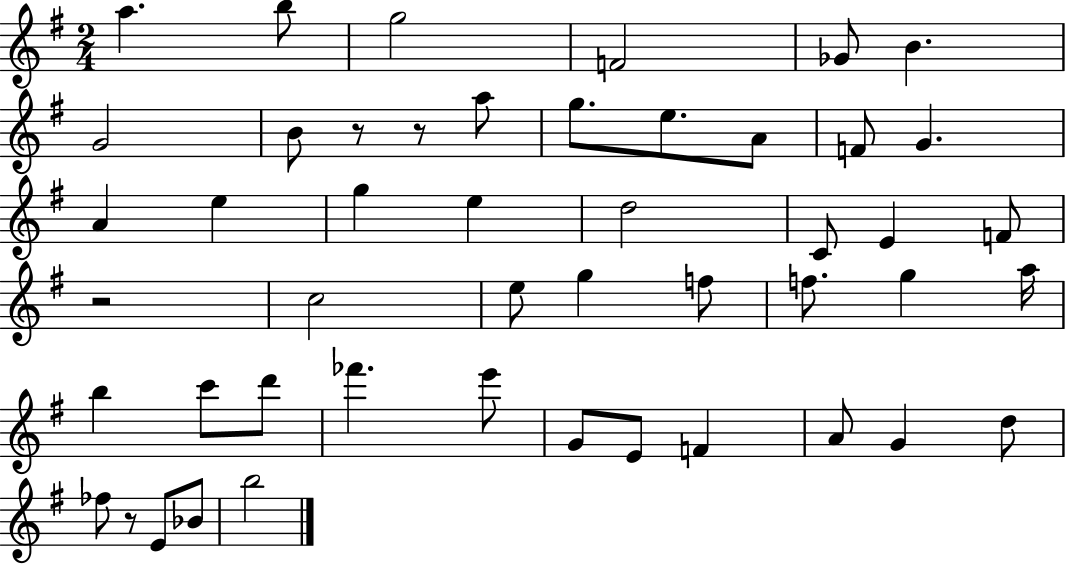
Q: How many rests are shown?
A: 4